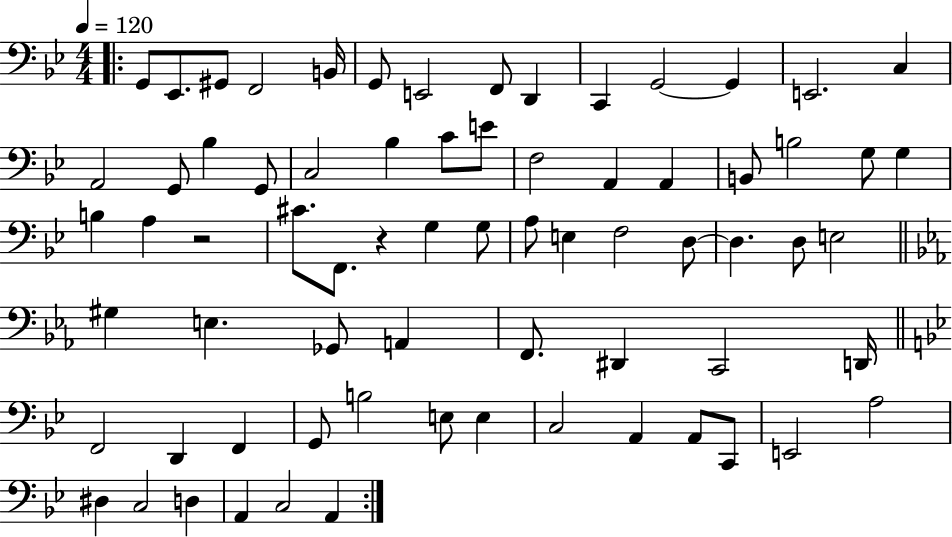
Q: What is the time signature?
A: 4/4